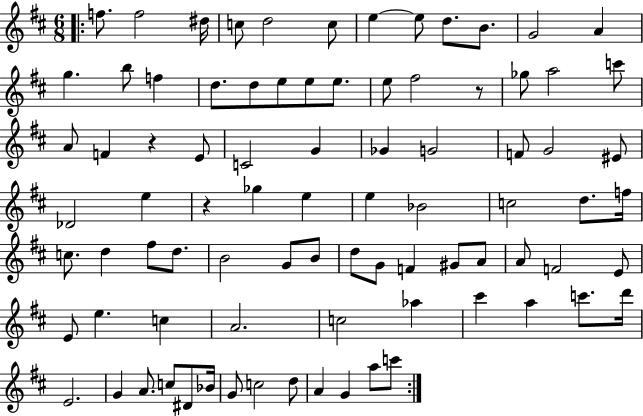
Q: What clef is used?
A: treble